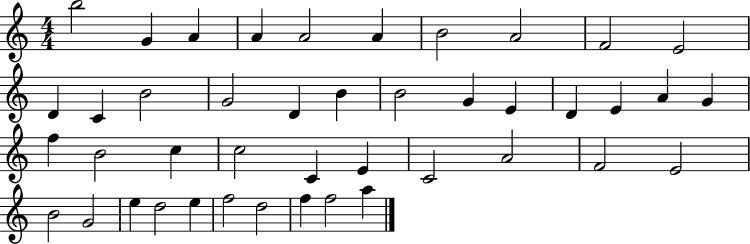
{
  \clef treble
  \numericTimeSignature
  \time 4/4
  \key c \major
  b''2 g'4 a'4 | a'4 a'2 a'4 | b'2 a'2 | f'2 e'2 | \break d'4 c'4 b'2 | g'2 d'4 b'4 | b'2 g'4 e'4 | d'4 e'4 a'4 g'4 | \break f''4 b'2 c''4 | c''2 c'4 e'4 | c'2 a'2 | f'2 e'2 | \break b'2 g'2 | e''4 d''2 e''4 | f''2 d''2 | f''4 f''2 a''4 | \break \bar "|."
}